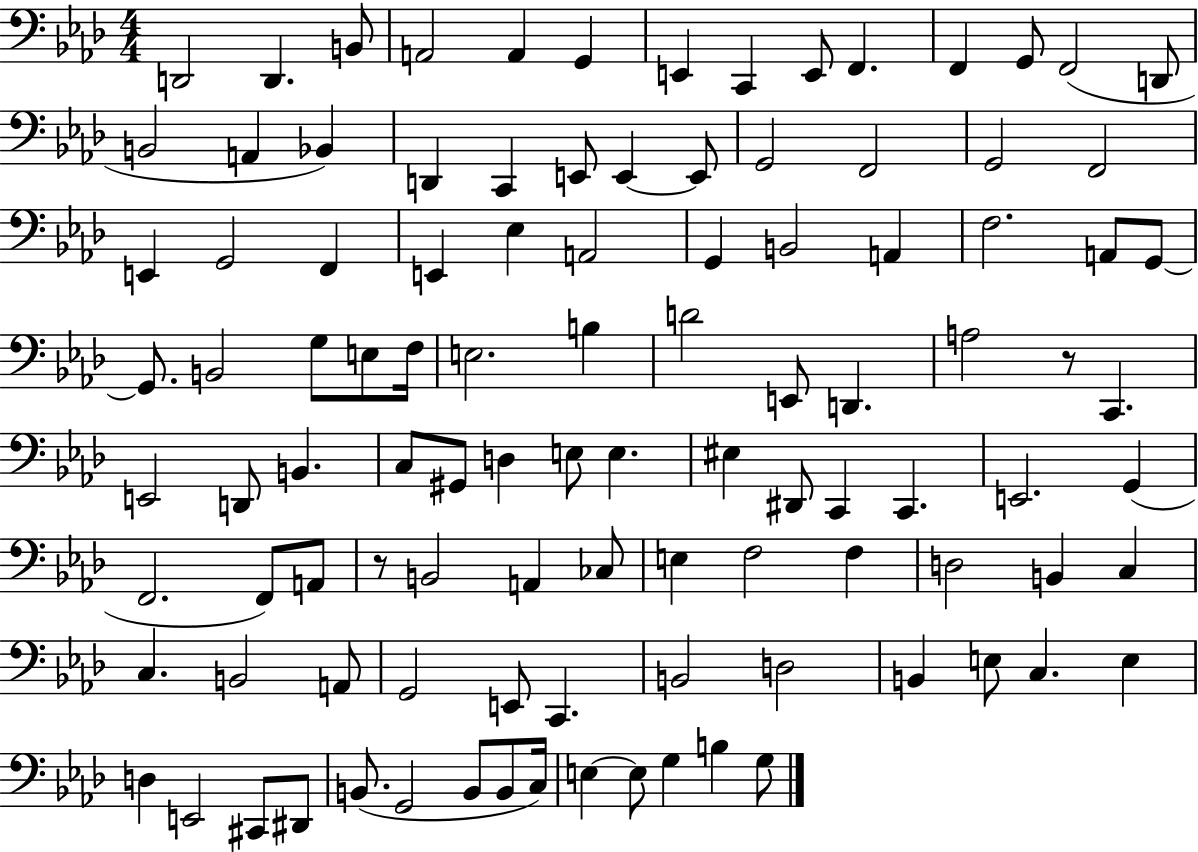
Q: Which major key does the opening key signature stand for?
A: Ab major